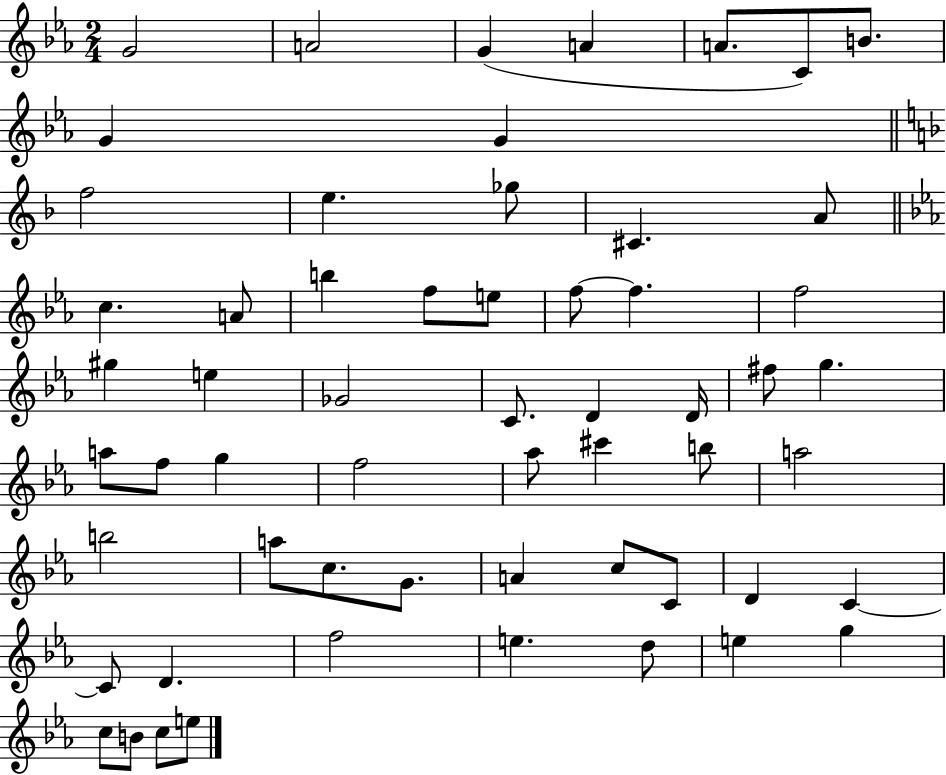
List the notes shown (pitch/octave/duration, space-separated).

G4/h A4/h G4/q A4/q A4/e. C4/e B4/e. G4/q G4/q F5/h E5/q. Gb5/e C#4/q. A4/e C5/q. A4/e B5/q F5/e E5/e F5/e F5/q. F5/h G#5/q E5/q Gb4/h C4/e. D4/q D4/s F#5/e G5/q. A5/e F5/e G5/q F5/h Ab5/e C#6/q B5/e A5/h B5/h A5/e C5/e. G4/e. A4/q C5/e C4/e D4/q C4/q C4/e D4/q. F5/h E5/q. D5/e E5/q G5/q C5/e B4/e C5/e E5/e